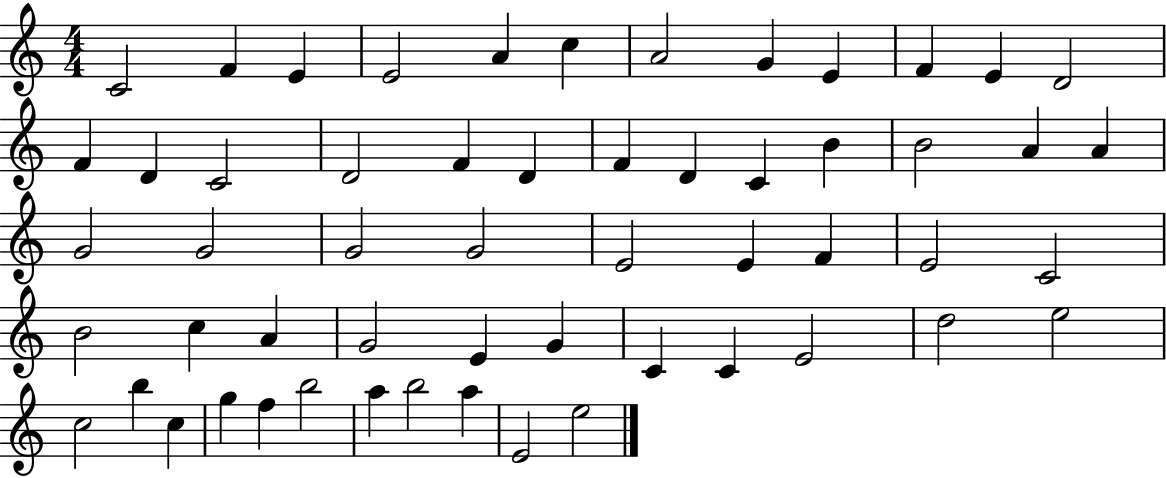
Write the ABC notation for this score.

X:1
T:
M:4/4
L:1/8
K:C
C4 F2 E2 | E4 A2 c2 | A4 G2 E2 | F2 E2 D4 |
F2 D2 C4 | D4 F2 D2 | F2 D2 C2 B2 | B4 A2 A2 |
G4 G4 | G4 G4 | E4 E2 F2 | E4 C4 |
B4 c2 A2 | G4 E2 G2 | C2 C2 E4 | d4 e4 |
c4 b2 c2 | g2 f2 b4 | a2 b4 a2 | E4 e4 |]